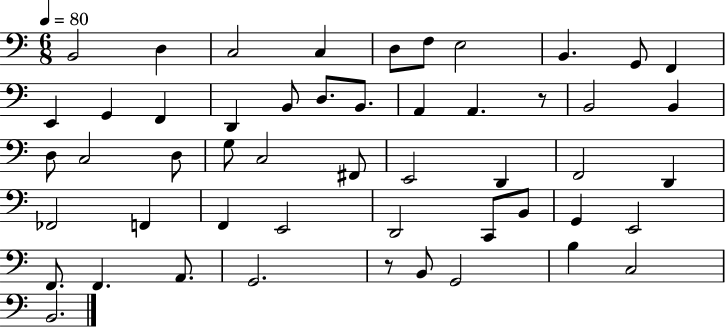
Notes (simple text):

B2/h D3/q C3/h C3/q D3/e F3/e E3/h B2/q. G2/e F2/q E2/q G2/q F2/q D2/q B2/e D3/e. B2/e. A2/q A2/q. R/e B2/h B2/q D3/e C3/h D3/e G3/e C3/h F#2/e E2/h D2/q F2/h D2/q Fb2/h F2/q F2/q E2/h D2/h C2/e B2/e G2/q E2/h F2/e. F2/q. A2/e. G2/h. R/e B2/e G2/h B3/q C3/h B2/h.